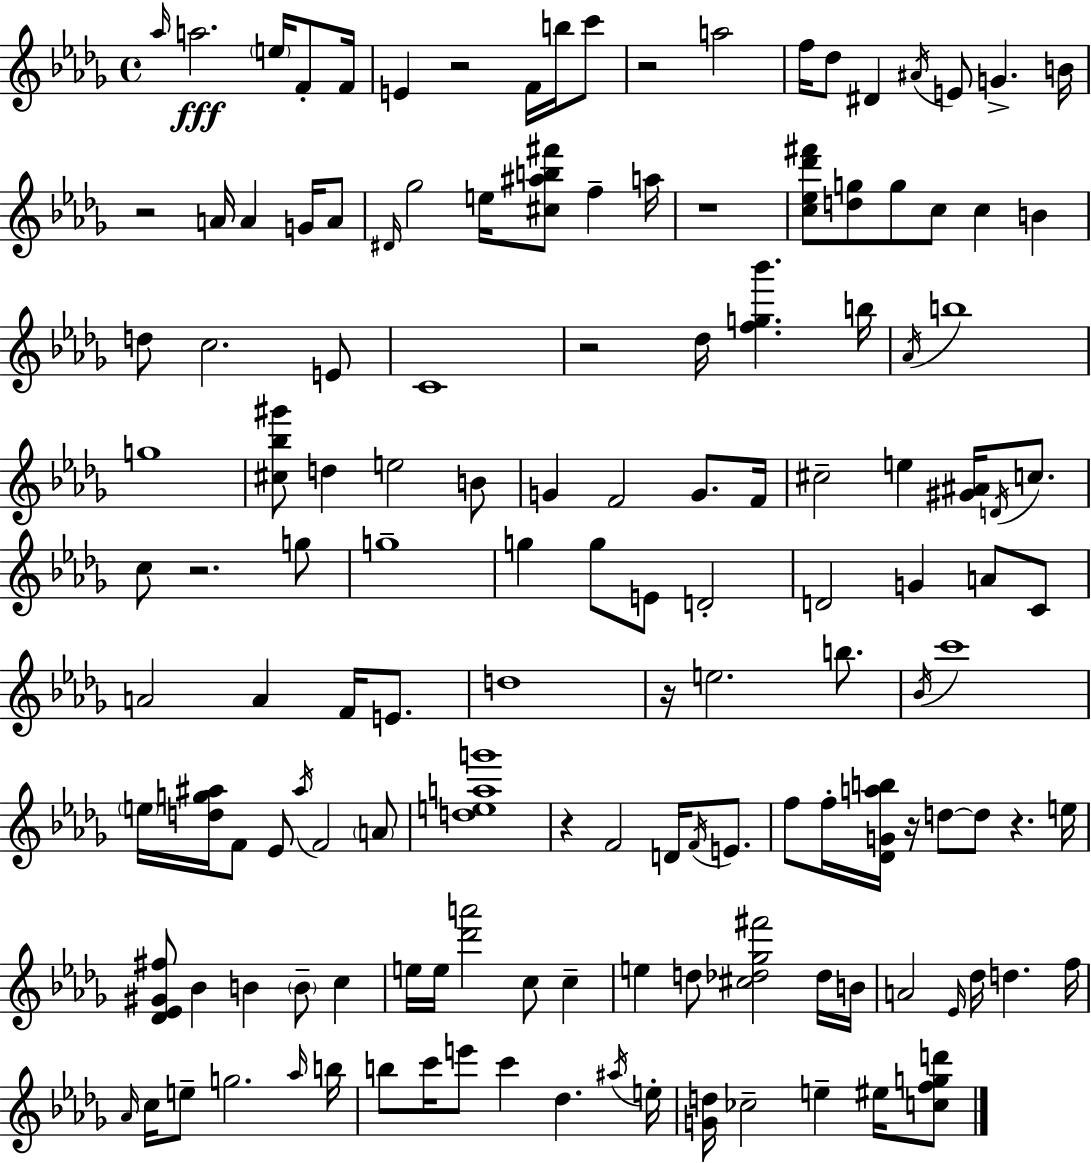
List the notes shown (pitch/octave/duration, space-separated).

{Ab5/s} A5/h. E5/s F4/e F4/s E4/q R/h F4/s B5/s C6/e R/h A5/h F5/s Db5/e D#4/q {A#4/s} E4/e G4/q. B4/s R/h A4/s A4/q G4/s A4/e {D#4/s} Gb5/h E5/s [C#5,A#5,B5,F#6]/e F5/q A5/s R/w [C5,Eb5,Db6,F#6]/e [D5,G5]/e G5/e C5/e C5/q B4/q D5/e C5/h. E4/e C4/w R/h Db5/s [F5,G5,Bb6]/q. B5/s {Ab4/s} B5/w G5/w [C#5,Bb5,G#6]/e D5/q E5/h B4/e G4/q F4/h G4/e. F4/s C#5/h E5/q [G#4,A#4]/s {D4/s} C5/e. C5/e R/h. G5/e G5/w G5/q G5/e E4/e D4/h D4/h G4/q A4/e C4/e A4/h A4/q F4/s E4/e. D5/w R/s E5/h. B5/e. {Bb4/s} C6/w E5/s [D5,G5,A#5]/s F4/e Eb4/e {A#5/s} F4/h A4/e [D5,E5,A5,G6]/w R/q F4/h D4/s {F4/s} E4/e. F5/e F5/s [Db4,G4,A5,B5]/s R/s D5/e D5/e R/q. E5/s [Db4,Eb4,G#4,F#5]/e Bb4/q B4/q B4/e C5/q E5/s E5/s [Db6,A6]/h C5/e C5/q E5/q D5/e [C#5,Db5,Gb5,F#6]/h Db5/s B4/s A4/h {Eb4/s} Db5/s D5/q. F5/s {Ab4/s} C5/s E5/e G5/h. {Ab5/s} B5/s B5/e C6/s E6/e C6/q Db5/q. {A#5/s} E5/s [G4,D5]/s Cb5/h E5/q E#5/s [C5,F5,G5,D6]/e